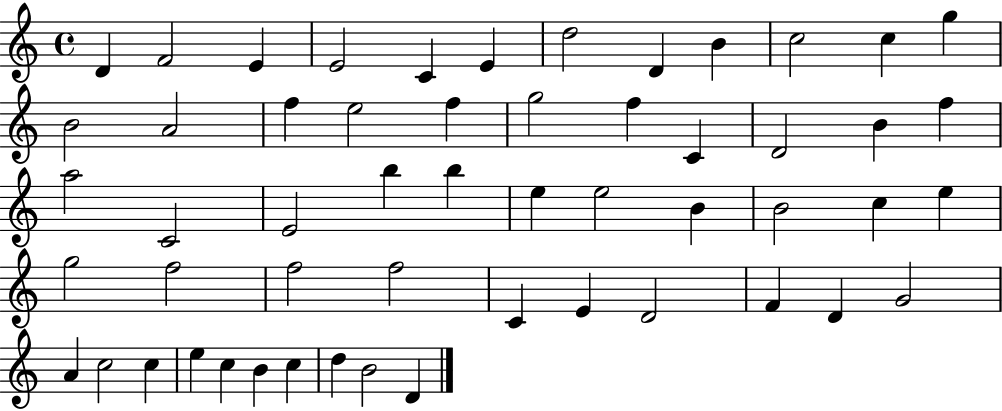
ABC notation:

X:1
T:
M:C
L:1/8
K:C
D2 F4 E2 | E4 C2 E2 | d4 D2 B2 | c4 c2 g2 |
B4 A4 | f2 e4 f2 | g4 f2 C2 | D4 B2 f2 |
a4 C4 | E4 b2 b2 | e2 e4 B2 | B4 c2 e2 |
g4 f4 | f4 f4 | C2 E2 D4 | F2 D2 G4 |
A2 c4 c2 | e2 c2 B2 c2 | d2 B4 D2 |]